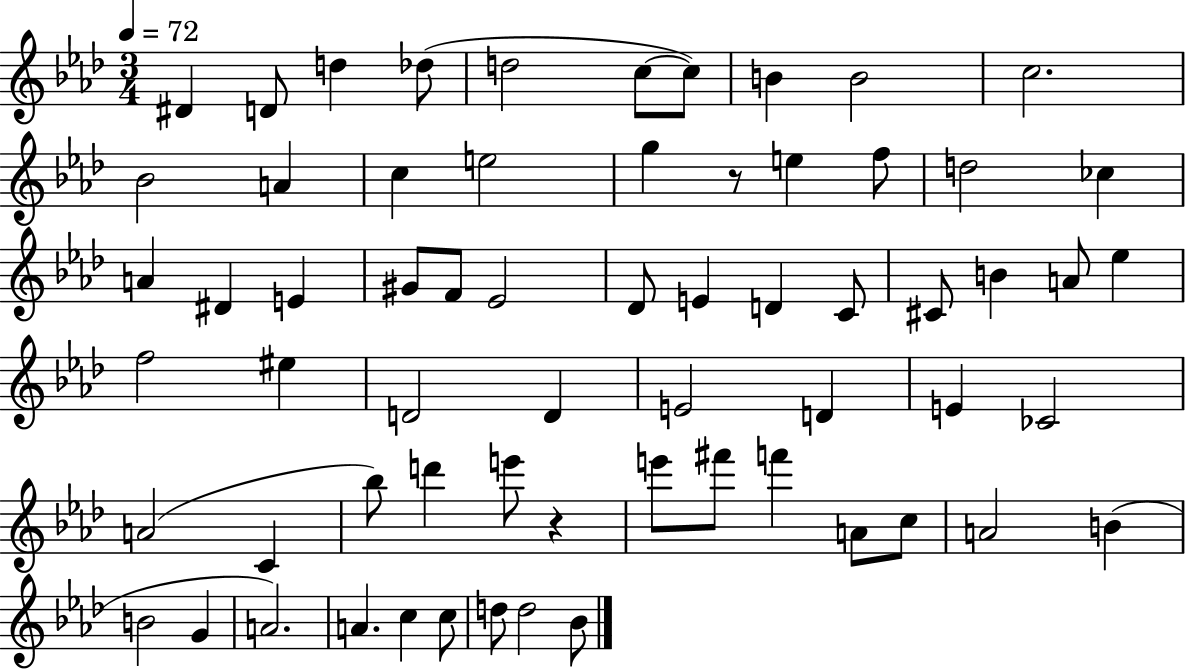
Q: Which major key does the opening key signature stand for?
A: Ab major